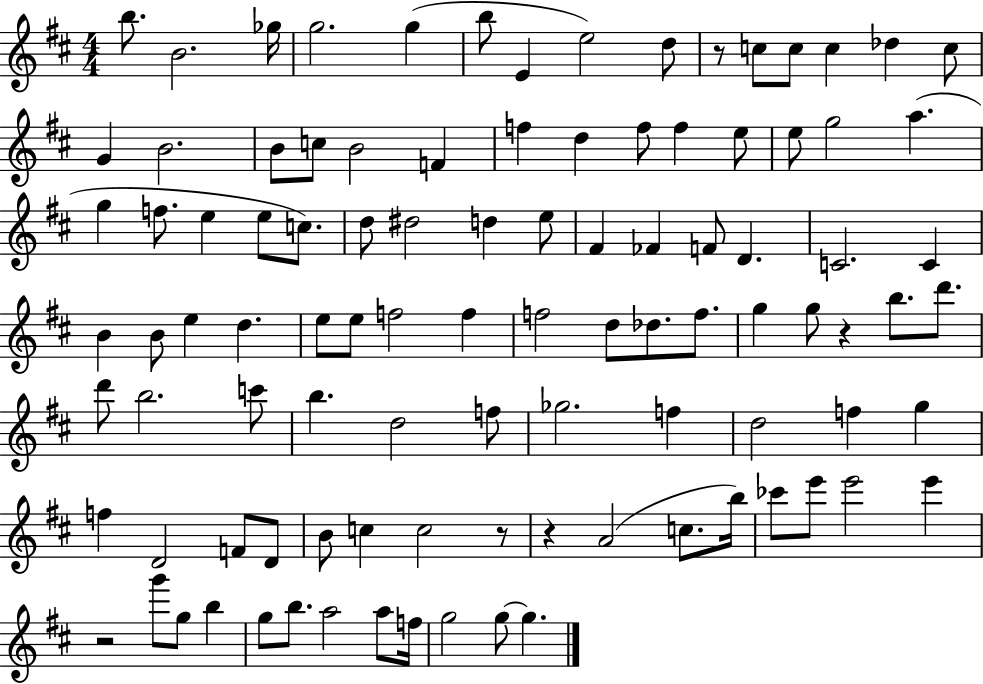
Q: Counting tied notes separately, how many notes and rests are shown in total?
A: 100